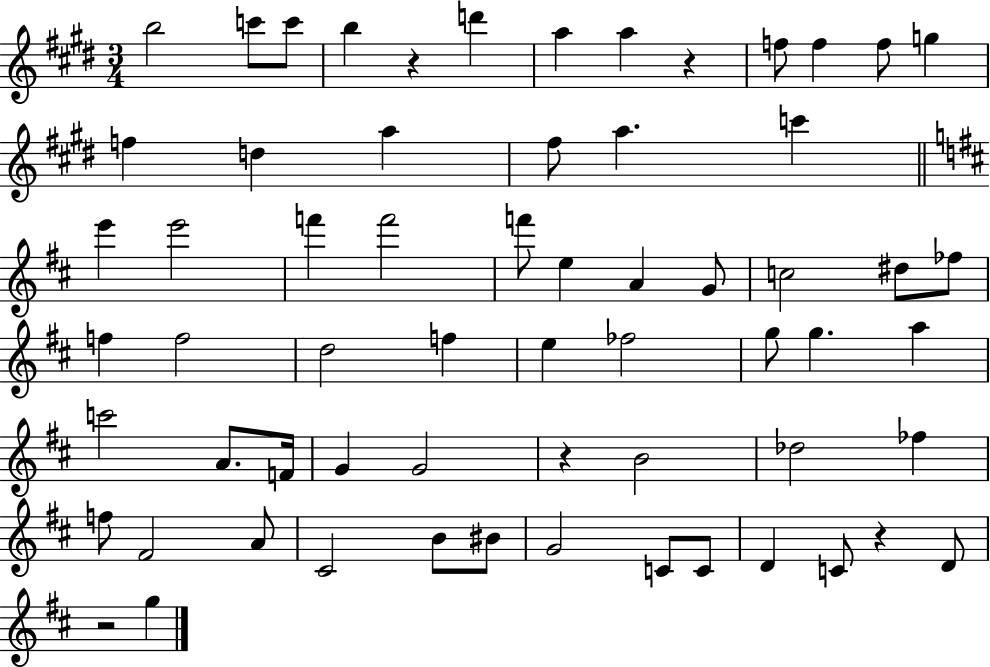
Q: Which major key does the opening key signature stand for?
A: E major